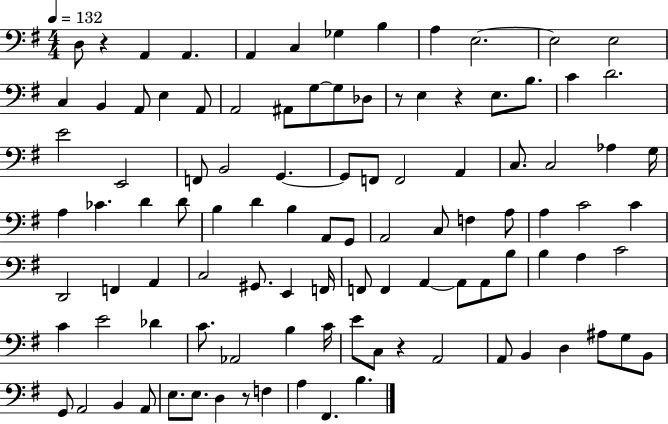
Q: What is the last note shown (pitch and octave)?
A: B3